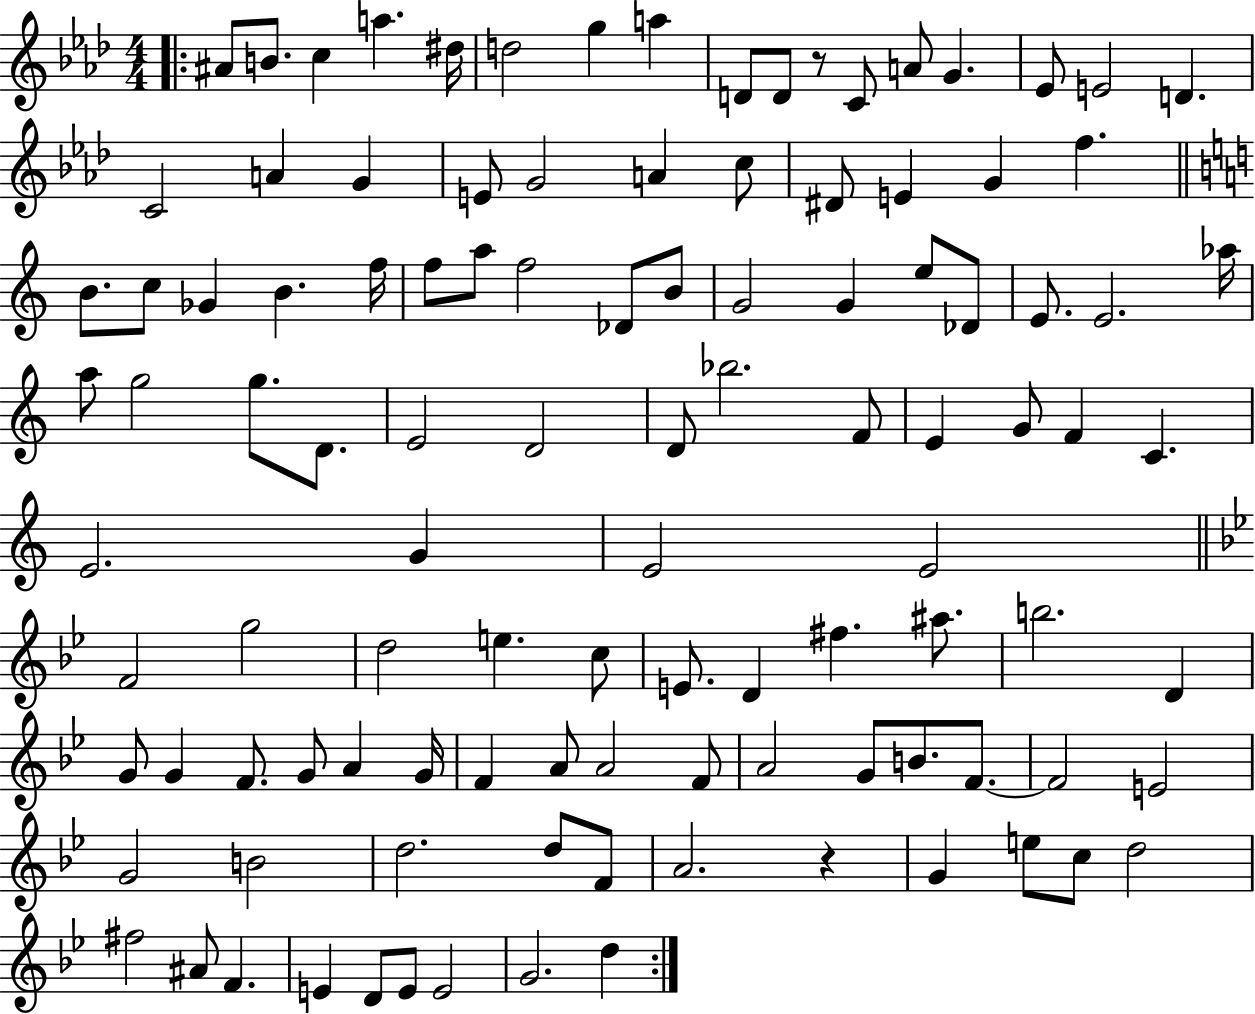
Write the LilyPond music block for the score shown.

{
  \clef treble
  \numericTimeSignature
  \time 4/4
  \key aes \major
  \repeat volta 2 { \bar ".|:" ais'8 b'8. c''4 a''4. dis''16 | d''2 g''4 a''4 | d'8 d'8 r8 c'8 a'8 g'4. | ees'8 e'2 d'4. | \break c'2 a'4 g'4 | e'8 g'2 a'4 c''8 | dis'8 e'4 g'4 f''4. | \bar "||" \break \key a \minor b'8. c''8 ges'4 b'4. f''16 | f''8 a''8 f''2 des'8 b'8 | g'2 g'4 e''8 des'8 | e'8. e'2. aes''16 | \break a''8 g''2 g''8. d'8. | e'2 d'2 | d'8 bes''2. f'8 | e'4 g'8 f'4 c'4. | \break e'2. g'4 | e'2 e'2 | \bar "||" \break \key g \minor f'2 g''2 | d''2 e''4. c''8 | e'8. d'4 fis''4. ais''8. | b''2. d'4 | \break g'8 g'4 f'8. g'8 a'4 g'16 | f'4 a'8 a'2 f'8 | a'2 g'8 b'8. f'8.~ | f'2 e'2 | \break g'2 b'2 | d''2. d''8 f'8 | a'2. r4 | g'4 e''8 c''8 d''2 | \break fis''2 ais'8 f'4. | e'4 d'8 e'8 e'2 | g'2. d''4 | }
}